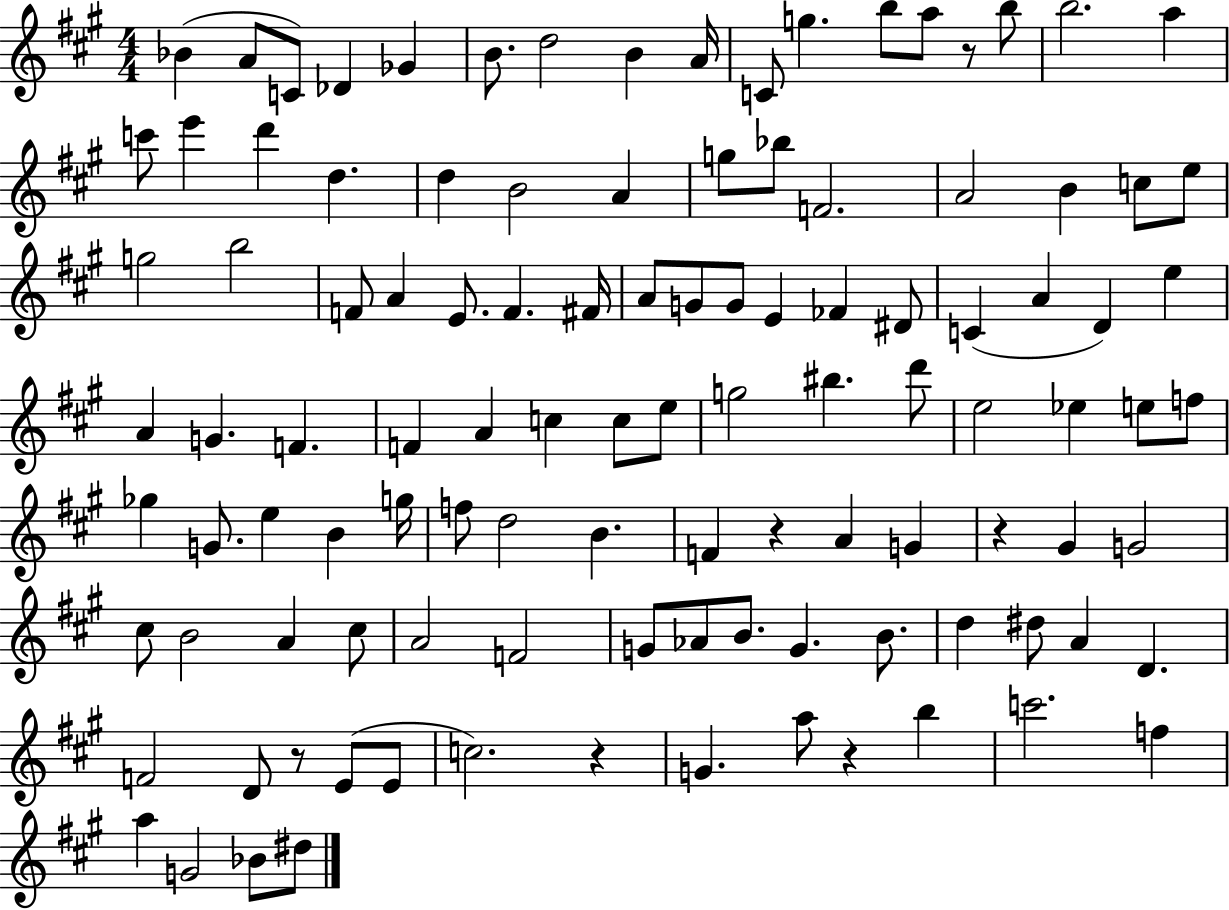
Bb4/q A4/e C4/e Db4/q Gb4/q B4/e. D5/h B4/q A4/s C4/e G5/q. B5/e A5/e R/e B5/e B5/h. A5/q C6/e E6/q D6/q D5/q. D5/q B4/h A4/q G5/e Bb5/e F4/h. A4/h B4/q C5/e E5/e G5/h B5/h F4/e A4/q E4/e. F4/q. F#4/s A4/e G4/e G4/e E4/q Fb4/q D#4/e C4/q A4/q D4/q E5/q A4/q G4/q. F4/q. F4/q A4/q C5/q C5/e E5/e G5/h B#5/q. D6/e E5/h Eb5/q E5/e F5/e Gb5/q G4/e. E5/q B4/q G5/s F5/e D5/h B4/q. F4/q R/q A4/q G4/q R/q G#4/q G4/h C#5/e B4/h A4/q C#5/e A4/h F4/h G4/e Ab4/e B4/e. G4/q. B4/e. D5/q D#5/e A4/q D4/q. F4/h D4/e R/e E4/e E4/e C5/h. R/q G4/q. A5/e R/q B5/q C6/h. F5/q A5/q G4/h Bb4/e D#5/e